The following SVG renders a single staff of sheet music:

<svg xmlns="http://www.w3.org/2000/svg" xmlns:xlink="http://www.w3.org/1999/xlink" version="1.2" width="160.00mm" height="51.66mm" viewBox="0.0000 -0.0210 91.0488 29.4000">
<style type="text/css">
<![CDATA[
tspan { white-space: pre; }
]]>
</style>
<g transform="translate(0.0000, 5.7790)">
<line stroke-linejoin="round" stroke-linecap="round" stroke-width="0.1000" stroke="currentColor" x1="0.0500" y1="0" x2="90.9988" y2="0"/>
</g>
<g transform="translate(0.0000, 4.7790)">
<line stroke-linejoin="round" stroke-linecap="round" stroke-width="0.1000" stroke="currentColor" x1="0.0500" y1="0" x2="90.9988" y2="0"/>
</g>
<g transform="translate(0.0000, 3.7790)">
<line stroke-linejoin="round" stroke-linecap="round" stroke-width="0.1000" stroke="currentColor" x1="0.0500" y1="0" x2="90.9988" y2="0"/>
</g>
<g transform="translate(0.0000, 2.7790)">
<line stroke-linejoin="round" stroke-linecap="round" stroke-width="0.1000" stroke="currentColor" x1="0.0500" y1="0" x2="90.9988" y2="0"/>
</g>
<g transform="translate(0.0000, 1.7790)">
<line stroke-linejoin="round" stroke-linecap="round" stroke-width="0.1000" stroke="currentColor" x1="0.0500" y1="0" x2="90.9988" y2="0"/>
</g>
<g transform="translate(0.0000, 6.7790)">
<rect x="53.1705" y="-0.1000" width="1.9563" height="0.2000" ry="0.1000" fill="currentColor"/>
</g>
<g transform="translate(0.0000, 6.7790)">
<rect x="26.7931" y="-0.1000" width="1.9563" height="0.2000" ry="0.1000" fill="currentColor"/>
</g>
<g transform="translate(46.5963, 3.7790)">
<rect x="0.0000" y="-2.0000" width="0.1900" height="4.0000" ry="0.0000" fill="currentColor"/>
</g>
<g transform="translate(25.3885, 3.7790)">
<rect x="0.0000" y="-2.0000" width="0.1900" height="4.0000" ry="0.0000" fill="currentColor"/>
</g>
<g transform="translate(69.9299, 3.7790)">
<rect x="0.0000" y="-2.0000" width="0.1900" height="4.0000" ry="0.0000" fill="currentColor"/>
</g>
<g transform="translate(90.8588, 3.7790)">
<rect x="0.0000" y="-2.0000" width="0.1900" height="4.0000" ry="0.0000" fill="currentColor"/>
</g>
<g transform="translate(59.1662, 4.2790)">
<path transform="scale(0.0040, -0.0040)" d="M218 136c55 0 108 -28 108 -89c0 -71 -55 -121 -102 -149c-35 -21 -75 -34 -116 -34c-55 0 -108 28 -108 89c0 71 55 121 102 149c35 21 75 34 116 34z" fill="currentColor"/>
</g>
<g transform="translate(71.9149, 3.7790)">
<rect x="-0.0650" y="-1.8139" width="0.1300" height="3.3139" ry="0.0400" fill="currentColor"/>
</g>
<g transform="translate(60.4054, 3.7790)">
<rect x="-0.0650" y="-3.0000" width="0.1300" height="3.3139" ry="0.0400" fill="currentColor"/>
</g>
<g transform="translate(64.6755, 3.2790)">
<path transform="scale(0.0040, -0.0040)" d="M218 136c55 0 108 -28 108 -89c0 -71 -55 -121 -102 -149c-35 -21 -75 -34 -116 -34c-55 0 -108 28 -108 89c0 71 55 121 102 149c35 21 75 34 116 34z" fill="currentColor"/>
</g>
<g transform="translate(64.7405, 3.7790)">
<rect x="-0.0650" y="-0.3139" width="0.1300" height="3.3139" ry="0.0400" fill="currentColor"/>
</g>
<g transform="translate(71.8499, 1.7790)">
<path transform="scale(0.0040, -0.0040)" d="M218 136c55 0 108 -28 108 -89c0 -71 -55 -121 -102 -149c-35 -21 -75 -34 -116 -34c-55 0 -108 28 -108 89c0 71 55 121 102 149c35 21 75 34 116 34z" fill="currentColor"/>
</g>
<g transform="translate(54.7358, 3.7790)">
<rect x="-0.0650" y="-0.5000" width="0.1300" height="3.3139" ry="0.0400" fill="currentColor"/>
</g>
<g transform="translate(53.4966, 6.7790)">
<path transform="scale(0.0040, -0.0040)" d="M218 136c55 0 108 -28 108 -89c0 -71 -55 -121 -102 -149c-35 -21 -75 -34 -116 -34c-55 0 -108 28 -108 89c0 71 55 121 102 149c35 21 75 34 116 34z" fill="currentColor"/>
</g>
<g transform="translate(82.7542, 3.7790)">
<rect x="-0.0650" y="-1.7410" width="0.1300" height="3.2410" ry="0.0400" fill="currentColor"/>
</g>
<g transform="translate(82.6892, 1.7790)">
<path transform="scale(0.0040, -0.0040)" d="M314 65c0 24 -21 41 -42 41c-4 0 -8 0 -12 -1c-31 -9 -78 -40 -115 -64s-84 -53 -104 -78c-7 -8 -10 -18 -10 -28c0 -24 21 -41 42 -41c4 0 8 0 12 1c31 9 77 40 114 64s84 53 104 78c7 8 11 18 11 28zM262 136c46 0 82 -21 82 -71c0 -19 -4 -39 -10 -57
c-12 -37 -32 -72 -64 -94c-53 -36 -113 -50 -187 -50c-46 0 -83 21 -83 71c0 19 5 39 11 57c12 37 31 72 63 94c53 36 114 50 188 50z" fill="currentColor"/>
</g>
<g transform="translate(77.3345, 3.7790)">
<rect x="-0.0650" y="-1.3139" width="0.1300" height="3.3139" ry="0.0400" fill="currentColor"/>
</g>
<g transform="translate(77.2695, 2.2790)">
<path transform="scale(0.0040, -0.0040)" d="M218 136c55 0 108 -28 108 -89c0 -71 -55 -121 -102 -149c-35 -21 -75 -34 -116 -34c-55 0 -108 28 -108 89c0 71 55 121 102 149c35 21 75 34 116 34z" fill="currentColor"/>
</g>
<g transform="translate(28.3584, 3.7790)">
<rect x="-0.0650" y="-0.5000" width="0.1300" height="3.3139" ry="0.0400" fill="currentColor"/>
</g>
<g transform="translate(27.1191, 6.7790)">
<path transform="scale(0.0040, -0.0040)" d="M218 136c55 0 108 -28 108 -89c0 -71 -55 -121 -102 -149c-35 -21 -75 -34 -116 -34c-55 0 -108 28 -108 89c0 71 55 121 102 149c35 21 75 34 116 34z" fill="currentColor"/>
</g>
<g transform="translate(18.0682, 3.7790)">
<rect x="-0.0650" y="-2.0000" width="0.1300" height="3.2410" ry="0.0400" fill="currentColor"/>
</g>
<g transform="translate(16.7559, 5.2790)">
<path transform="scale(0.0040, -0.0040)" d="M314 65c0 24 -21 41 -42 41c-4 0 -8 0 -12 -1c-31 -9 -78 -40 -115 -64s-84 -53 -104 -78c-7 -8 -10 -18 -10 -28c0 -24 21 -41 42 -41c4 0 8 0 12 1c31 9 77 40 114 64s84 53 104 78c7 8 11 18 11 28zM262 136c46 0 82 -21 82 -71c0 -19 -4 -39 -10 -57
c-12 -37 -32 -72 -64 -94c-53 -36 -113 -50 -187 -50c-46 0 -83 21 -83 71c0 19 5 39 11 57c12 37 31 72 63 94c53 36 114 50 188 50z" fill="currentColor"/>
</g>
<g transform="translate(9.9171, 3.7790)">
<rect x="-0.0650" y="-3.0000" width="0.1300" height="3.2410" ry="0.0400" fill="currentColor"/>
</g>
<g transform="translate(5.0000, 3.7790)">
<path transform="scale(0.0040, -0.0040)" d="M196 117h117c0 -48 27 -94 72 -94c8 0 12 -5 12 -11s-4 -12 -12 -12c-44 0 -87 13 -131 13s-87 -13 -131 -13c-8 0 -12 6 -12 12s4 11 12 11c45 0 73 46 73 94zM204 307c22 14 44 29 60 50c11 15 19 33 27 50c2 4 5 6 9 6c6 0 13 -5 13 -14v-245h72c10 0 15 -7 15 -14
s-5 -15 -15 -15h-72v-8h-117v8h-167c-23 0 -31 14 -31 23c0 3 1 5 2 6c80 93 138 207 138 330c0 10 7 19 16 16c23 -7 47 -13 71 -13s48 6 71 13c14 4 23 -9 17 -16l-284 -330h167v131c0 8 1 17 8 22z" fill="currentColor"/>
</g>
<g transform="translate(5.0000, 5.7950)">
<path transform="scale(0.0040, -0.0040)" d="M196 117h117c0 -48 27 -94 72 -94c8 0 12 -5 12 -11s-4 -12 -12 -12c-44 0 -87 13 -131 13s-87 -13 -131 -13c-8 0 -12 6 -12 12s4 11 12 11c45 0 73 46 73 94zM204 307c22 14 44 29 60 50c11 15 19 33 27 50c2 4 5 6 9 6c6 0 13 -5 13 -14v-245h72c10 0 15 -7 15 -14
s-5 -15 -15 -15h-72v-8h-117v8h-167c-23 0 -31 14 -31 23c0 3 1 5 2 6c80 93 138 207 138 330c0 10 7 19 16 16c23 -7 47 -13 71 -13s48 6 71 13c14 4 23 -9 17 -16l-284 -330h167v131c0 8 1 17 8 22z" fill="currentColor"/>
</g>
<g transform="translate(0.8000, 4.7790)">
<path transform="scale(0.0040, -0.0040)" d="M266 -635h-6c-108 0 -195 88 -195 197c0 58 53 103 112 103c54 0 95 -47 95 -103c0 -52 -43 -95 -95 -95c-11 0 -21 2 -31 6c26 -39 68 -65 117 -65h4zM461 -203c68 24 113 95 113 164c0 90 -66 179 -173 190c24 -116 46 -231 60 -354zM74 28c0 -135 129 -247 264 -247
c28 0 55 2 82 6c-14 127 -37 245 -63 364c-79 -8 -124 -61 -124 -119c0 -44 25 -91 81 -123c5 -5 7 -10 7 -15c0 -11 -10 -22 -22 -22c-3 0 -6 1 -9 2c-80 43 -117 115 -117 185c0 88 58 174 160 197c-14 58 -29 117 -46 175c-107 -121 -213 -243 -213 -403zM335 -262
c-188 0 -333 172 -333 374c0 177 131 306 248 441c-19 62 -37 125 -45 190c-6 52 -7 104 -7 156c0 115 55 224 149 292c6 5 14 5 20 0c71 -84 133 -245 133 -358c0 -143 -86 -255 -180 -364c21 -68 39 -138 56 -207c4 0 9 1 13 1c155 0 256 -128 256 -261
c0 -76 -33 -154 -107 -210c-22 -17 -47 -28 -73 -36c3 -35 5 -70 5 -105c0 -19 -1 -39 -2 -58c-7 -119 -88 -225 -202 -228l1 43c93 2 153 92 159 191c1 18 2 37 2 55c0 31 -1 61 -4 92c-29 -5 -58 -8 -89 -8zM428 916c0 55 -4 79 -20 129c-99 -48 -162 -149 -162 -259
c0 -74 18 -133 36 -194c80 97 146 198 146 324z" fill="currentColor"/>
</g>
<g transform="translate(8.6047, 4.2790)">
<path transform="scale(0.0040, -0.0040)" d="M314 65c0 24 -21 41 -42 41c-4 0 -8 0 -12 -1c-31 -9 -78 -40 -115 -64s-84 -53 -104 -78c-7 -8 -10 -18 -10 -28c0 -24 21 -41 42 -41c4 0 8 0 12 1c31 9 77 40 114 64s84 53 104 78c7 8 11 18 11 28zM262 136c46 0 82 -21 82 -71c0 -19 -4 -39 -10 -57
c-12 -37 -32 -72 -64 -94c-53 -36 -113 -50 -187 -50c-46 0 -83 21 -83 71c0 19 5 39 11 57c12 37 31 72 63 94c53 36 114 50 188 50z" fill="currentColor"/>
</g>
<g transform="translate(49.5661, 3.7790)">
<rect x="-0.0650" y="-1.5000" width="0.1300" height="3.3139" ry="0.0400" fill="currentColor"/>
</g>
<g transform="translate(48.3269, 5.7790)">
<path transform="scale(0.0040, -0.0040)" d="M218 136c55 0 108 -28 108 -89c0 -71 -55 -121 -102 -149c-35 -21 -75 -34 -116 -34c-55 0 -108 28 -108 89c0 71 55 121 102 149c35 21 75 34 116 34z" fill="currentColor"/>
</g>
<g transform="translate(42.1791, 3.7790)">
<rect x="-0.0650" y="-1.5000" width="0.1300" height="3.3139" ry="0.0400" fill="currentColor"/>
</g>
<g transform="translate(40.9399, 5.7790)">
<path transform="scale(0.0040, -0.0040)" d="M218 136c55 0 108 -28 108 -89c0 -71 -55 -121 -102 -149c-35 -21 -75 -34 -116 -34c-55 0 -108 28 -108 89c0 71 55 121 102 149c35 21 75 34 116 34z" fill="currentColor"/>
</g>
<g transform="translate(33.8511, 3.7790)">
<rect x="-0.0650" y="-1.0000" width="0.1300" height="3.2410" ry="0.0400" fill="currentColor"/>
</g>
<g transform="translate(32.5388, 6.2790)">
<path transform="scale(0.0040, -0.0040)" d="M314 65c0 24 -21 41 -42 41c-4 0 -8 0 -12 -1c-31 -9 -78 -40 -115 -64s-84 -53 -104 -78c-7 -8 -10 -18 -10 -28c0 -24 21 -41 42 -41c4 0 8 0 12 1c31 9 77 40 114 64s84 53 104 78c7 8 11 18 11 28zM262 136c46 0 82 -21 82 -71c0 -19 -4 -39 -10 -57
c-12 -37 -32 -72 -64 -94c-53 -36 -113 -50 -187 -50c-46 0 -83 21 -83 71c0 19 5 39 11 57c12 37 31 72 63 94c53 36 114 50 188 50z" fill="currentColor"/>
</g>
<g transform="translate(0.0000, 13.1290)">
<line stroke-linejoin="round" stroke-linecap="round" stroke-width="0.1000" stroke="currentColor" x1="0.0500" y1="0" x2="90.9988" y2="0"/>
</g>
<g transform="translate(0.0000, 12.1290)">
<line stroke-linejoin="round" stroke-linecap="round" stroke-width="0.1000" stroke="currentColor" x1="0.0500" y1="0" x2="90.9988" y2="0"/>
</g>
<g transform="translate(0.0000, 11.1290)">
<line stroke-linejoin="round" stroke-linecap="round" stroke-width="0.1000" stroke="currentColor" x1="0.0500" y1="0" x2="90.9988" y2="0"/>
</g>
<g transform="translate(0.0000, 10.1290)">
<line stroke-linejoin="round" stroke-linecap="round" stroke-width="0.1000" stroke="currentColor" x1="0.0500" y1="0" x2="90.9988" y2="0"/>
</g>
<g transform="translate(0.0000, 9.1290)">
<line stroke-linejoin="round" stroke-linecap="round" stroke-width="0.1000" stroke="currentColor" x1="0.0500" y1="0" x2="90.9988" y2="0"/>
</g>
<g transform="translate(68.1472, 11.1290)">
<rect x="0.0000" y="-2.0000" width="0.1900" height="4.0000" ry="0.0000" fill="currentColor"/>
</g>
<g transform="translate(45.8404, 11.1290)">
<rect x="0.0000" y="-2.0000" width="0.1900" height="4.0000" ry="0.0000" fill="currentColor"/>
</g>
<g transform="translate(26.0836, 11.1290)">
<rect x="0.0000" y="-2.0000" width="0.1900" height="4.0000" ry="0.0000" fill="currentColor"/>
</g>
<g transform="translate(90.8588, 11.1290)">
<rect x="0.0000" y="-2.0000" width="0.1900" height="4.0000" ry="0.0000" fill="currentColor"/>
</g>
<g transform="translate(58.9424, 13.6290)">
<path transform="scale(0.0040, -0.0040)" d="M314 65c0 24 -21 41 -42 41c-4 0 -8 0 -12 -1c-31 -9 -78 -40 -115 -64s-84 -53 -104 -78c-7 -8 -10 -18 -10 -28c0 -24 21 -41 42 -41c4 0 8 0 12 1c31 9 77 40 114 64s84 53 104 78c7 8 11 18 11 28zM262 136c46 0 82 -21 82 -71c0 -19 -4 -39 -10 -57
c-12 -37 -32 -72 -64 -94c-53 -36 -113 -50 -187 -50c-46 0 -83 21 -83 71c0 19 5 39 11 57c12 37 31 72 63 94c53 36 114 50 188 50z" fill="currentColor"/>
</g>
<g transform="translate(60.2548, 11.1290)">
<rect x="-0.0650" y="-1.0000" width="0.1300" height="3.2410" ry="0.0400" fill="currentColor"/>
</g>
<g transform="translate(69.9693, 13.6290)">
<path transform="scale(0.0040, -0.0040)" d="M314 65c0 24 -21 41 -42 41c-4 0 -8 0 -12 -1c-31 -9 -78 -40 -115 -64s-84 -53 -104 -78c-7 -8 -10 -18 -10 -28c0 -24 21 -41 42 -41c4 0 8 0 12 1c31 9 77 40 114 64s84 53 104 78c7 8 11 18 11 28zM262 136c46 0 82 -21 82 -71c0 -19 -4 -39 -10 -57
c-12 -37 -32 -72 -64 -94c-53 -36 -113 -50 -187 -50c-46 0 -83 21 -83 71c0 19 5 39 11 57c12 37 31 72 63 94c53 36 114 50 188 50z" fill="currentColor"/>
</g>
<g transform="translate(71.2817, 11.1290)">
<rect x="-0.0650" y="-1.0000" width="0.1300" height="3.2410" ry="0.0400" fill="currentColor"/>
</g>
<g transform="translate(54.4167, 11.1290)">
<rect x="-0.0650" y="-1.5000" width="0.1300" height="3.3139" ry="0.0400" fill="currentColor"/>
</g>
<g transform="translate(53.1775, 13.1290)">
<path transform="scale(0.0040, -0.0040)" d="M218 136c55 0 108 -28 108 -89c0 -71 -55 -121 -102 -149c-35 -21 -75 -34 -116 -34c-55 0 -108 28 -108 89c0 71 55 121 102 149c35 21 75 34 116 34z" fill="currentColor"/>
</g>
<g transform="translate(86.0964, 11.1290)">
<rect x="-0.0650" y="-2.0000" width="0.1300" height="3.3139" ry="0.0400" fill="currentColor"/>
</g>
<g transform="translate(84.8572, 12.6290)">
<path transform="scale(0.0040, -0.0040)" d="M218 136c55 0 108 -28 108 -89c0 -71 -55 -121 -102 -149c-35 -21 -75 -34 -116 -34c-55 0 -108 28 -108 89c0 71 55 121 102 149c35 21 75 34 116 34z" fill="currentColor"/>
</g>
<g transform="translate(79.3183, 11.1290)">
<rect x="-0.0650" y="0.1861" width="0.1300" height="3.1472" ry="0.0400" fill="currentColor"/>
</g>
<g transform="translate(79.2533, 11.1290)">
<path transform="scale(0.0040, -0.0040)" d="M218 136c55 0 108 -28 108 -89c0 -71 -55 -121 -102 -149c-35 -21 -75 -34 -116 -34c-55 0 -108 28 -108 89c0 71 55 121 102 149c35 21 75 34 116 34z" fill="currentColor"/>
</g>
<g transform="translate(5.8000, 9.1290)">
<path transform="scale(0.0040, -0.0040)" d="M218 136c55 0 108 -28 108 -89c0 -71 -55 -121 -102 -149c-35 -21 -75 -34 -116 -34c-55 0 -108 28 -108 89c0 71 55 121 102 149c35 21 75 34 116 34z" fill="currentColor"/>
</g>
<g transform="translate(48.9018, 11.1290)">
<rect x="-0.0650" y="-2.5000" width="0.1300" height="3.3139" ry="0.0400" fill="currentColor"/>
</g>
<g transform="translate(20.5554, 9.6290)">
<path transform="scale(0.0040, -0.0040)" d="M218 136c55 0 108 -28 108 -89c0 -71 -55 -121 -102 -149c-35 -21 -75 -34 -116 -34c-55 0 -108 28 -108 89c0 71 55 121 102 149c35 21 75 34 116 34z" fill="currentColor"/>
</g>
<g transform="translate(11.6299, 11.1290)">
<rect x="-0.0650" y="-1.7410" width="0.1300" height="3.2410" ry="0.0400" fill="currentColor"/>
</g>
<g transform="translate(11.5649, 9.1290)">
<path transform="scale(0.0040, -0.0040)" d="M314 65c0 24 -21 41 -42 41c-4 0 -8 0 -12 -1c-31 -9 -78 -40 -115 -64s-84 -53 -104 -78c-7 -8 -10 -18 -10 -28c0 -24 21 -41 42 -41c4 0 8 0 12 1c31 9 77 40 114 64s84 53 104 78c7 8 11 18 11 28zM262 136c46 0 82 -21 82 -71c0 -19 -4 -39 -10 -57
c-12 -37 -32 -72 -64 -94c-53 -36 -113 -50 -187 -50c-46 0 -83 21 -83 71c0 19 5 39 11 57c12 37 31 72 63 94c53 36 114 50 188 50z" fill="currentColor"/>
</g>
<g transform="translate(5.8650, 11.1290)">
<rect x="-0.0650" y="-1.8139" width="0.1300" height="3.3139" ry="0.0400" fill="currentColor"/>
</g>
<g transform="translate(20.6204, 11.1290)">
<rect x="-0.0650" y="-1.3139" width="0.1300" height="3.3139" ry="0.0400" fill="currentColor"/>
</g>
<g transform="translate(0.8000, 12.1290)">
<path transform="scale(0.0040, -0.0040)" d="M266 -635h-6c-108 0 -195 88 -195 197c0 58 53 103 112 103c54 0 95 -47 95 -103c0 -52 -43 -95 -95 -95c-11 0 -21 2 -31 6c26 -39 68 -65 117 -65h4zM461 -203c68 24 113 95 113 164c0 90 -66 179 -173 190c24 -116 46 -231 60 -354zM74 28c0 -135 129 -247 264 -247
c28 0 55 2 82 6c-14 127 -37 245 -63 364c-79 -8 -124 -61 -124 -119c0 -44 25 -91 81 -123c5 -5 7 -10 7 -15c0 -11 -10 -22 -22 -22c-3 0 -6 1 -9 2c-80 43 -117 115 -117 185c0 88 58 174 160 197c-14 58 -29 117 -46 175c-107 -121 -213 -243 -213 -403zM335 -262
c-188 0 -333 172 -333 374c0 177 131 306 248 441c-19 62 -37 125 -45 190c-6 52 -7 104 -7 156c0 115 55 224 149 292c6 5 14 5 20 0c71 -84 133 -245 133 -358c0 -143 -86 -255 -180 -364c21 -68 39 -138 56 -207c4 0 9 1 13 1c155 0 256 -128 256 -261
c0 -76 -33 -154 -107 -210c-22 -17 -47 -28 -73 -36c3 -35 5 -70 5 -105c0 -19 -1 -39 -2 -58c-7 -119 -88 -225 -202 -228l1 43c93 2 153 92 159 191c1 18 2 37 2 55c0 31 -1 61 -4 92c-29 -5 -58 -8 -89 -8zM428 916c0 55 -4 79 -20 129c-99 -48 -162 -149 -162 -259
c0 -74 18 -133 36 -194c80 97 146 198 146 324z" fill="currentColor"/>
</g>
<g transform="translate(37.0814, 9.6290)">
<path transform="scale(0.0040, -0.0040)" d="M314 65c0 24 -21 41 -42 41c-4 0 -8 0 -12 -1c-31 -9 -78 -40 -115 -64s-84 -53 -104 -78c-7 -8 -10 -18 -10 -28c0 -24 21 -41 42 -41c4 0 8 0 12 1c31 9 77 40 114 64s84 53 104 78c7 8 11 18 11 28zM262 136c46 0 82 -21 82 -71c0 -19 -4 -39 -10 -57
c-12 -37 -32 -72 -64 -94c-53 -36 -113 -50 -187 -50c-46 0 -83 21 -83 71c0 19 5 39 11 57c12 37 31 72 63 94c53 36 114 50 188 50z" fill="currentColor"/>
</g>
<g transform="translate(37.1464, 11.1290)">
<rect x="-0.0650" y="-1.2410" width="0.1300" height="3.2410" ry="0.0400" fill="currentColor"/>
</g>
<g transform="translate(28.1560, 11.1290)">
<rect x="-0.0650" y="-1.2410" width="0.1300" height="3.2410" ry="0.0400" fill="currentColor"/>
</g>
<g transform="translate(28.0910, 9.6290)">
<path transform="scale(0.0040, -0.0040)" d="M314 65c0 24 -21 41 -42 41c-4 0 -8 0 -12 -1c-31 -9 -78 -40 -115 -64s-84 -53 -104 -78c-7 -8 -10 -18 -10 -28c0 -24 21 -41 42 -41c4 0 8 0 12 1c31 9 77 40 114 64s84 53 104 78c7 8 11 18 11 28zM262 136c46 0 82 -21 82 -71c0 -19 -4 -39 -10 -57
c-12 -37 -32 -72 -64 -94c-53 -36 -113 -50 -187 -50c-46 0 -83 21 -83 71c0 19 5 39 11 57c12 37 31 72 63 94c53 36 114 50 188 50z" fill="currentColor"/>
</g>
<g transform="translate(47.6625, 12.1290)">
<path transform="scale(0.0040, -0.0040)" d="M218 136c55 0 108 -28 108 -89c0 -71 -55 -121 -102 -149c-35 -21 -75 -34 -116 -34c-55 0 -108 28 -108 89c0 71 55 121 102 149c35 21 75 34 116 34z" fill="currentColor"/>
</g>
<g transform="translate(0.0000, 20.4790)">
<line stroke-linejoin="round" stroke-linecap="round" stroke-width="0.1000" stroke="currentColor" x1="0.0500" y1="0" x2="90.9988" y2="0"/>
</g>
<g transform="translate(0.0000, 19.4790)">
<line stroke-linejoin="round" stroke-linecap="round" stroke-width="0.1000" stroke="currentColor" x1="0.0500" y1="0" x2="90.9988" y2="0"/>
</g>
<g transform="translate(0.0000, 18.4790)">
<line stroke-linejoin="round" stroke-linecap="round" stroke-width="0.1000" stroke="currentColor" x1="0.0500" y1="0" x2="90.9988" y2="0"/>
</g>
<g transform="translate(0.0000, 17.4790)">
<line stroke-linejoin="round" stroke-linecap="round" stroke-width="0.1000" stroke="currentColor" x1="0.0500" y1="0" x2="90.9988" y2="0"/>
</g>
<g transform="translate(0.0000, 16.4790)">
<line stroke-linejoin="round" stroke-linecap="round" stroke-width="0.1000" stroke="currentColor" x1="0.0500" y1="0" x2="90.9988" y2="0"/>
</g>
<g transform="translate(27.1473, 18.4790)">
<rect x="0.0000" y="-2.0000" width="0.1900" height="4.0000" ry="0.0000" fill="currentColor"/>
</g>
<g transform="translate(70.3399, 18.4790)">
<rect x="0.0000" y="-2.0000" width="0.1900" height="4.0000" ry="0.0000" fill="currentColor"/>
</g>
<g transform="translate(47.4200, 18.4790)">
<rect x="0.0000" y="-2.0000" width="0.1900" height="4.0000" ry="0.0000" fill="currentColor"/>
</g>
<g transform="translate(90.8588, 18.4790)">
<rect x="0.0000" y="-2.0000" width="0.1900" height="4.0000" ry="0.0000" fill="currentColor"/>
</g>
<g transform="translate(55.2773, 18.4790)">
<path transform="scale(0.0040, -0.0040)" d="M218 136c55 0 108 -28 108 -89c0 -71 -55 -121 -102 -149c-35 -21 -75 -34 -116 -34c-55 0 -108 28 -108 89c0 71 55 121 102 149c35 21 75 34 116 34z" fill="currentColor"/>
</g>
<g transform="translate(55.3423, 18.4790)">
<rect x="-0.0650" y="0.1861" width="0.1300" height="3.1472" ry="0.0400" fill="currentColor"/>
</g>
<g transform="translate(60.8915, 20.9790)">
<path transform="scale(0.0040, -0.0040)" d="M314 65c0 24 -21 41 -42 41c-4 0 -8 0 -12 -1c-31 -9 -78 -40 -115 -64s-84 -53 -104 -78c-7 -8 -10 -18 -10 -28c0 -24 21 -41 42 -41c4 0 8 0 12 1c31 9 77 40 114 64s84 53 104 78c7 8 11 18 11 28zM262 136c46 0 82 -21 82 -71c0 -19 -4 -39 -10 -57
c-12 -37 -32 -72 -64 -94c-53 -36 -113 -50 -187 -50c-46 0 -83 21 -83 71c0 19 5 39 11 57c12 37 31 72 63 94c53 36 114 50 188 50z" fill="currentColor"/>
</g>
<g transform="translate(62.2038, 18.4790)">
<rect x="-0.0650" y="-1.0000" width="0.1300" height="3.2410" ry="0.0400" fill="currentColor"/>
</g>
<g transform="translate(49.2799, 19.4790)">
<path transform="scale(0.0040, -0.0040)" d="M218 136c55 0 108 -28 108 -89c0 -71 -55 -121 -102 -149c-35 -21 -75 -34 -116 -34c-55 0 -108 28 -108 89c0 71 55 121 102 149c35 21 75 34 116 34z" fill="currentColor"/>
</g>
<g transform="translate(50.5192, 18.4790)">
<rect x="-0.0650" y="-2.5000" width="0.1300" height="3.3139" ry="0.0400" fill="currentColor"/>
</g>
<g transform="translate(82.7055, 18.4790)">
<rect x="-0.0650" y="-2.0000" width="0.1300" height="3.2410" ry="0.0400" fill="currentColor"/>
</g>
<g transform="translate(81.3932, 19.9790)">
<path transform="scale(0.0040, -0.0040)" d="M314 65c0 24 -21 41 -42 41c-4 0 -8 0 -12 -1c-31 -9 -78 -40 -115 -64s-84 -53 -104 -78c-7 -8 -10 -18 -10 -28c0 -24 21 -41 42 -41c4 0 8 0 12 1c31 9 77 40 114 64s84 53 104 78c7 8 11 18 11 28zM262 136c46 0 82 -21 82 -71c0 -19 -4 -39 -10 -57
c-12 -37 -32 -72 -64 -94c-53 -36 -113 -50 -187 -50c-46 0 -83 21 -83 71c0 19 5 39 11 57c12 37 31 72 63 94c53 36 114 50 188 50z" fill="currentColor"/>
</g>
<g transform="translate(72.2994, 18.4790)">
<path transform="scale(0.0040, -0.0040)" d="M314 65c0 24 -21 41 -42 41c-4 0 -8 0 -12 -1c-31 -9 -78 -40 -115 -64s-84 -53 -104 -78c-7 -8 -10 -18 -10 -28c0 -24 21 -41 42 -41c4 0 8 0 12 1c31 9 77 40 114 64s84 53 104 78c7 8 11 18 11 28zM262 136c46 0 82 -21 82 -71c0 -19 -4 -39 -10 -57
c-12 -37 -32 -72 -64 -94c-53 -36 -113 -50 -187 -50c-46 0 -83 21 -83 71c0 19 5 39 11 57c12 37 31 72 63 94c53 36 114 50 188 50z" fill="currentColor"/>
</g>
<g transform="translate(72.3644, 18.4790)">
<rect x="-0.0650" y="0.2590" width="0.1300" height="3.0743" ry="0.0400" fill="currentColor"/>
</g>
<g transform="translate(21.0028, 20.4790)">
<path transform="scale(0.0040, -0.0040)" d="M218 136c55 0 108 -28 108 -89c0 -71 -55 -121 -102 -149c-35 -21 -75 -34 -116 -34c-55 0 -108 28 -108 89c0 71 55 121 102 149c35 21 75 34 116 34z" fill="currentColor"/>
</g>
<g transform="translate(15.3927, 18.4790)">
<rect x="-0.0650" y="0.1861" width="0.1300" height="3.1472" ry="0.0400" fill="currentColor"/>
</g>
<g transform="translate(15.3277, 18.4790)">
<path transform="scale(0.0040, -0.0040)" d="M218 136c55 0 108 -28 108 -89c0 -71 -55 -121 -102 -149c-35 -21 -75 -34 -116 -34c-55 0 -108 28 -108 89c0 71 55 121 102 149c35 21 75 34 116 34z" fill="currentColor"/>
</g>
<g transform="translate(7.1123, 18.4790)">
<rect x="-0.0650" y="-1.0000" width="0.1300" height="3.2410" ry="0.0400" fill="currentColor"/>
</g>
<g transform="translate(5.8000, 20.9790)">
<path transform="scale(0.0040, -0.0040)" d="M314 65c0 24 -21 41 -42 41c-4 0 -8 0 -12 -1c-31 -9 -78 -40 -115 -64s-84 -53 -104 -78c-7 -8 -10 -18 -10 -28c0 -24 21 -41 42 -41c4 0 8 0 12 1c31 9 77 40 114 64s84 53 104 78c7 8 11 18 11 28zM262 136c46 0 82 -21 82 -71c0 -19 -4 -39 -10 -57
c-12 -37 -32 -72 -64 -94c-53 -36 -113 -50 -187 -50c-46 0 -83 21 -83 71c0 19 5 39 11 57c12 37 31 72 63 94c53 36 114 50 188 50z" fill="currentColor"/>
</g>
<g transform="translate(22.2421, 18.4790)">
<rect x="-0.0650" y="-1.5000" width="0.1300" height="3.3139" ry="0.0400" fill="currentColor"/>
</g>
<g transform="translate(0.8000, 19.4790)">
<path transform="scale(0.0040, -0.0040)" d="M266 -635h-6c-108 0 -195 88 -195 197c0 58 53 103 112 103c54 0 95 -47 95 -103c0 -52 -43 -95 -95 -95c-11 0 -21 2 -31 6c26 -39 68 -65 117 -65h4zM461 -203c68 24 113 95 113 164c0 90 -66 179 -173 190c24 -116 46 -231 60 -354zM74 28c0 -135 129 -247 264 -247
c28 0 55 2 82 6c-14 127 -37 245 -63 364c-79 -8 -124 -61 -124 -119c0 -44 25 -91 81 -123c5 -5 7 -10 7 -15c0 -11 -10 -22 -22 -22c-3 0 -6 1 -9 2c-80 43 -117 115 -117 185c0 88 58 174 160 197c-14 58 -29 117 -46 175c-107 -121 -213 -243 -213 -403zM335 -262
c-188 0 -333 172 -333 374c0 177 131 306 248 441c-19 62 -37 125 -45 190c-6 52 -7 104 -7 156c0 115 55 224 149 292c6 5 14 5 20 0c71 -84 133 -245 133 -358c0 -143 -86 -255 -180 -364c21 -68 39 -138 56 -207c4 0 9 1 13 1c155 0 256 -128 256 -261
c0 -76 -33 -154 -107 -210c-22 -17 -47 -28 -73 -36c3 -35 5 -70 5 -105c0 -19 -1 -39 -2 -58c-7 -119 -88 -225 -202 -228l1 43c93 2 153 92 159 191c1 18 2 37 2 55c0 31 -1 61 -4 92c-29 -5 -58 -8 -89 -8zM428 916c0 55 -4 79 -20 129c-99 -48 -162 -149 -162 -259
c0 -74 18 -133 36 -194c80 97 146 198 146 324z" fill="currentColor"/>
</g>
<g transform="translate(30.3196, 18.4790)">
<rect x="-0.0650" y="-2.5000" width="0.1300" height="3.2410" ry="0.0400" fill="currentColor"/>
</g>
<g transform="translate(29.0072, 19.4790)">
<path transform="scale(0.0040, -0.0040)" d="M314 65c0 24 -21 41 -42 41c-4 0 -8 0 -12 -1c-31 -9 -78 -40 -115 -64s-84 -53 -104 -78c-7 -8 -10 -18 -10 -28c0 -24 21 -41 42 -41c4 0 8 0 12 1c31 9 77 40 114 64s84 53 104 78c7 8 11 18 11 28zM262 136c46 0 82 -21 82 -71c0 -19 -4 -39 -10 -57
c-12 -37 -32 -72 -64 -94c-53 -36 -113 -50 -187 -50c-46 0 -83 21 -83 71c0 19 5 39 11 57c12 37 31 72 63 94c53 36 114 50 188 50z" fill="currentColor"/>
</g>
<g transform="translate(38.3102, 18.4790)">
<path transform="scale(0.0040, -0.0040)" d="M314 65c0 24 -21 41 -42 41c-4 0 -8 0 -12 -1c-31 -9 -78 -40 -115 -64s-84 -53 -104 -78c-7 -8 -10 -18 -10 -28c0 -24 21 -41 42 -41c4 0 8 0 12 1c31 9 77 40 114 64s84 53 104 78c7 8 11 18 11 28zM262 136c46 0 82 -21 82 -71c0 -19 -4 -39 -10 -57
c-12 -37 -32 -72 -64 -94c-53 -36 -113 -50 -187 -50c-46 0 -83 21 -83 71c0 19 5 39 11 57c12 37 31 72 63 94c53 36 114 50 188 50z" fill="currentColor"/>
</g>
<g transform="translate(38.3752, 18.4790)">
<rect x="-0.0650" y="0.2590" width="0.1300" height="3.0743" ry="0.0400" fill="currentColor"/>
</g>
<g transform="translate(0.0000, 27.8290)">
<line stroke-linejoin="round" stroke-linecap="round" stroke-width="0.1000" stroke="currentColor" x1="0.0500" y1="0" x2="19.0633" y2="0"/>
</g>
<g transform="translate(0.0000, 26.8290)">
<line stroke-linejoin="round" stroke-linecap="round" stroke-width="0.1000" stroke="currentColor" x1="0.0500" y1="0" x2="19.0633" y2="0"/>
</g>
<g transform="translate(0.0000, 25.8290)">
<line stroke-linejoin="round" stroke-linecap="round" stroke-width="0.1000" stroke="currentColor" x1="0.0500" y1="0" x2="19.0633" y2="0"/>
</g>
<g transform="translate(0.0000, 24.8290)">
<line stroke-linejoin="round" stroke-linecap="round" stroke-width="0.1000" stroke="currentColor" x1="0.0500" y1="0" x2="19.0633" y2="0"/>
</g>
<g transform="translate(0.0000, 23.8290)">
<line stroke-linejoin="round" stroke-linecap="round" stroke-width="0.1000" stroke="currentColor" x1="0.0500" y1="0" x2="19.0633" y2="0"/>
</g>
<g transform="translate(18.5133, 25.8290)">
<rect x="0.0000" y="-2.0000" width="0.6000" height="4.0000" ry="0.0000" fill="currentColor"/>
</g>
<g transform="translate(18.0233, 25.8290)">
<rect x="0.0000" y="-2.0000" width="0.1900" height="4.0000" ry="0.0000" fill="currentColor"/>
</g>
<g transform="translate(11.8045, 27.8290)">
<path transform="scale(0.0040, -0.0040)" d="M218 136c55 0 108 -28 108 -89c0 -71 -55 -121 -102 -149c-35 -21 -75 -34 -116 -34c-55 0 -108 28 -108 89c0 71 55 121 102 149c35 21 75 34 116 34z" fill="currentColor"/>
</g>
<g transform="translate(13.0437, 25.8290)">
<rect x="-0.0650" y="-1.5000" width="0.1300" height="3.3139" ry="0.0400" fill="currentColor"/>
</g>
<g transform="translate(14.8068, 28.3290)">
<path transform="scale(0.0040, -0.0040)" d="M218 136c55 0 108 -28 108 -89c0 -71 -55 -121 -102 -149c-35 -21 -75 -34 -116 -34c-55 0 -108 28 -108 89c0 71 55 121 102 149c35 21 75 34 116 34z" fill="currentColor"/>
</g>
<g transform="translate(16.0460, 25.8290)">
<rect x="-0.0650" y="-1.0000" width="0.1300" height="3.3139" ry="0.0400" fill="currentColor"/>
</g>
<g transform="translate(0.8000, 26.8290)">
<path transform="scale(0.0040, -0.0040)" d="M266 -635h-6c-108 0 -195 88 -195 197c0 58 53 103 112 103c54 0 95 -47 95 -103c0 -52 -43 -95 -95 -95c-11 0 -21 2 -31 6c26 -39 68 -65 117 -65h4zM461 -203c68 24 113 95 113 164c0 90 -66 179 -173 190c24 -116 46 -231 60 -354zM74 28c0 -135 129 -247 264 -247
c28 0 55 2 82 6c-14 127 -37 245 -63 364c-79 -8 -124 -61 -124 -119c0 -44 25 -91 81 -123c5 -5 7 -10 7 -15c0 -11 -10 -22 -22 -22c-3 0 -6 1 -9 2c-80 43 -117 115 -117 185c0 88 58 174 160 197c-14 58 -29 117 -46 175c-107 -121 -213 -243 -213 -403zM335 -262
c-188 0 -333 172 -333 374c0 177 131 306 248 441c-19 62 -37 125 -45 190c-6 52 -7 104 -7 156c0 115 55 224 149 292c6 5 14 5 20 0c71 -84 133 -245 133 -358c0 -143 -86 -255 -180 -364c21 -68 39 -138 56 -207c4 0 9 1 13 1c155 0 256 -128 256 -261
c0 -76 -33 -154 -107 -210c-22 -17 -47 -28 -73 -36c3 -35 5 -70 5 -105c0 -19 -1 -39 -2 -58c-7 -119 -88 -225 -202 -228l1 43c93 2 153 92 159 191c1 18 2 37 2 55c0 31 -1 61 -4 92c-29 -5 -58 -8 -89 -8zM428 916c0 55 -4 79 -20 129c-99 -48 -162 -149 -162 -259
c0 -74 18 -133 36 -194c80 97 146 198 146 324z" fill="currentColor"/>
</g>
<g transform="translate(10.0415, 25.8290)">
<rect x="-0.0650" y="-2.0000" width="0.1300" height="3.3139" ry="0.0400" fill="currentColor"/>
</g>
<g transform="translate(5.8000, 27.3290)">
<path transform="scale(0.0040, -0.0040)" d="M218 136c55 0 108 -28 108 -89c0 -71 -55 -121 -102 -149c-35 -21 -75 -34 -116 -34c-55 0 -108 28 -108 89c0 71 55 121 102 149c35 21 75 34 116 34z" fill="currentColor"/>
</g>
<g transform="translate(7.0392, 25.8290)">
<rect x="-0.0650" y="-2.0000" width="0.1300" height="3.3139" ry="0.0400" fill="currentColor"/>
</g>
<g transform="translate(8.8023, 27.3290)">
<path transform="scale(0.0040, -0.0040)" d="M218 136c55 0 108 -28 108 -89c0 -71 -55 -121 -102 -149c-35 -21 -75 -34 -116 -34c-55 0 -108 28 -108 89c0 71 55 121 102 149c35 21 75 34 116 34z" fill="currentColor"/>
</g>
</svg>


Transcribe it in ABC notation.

X:1
T:
M:4/4
L:1/8
K:C
A4 F4 | C2 D4 E2 | E2 C2 A2 c2 | f2 e2 f4 |
f2 f4 e2 | e4 e4 | G2 E2 D4 | D4 B2 F2 |
D4 B2 E2 | G4 B4 | G2 B2 D4 | B4 F4 |
F2 F2 E2 D2 |]